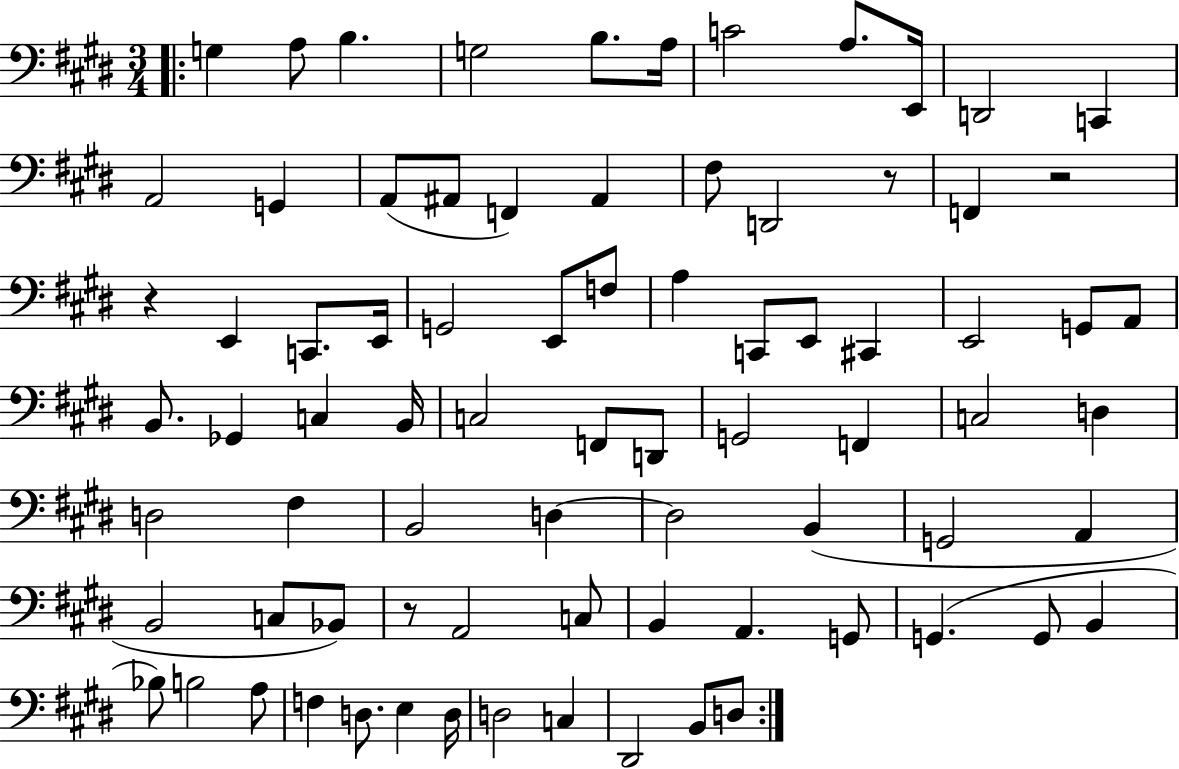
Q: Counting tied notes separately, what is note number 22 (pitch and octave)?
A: C2